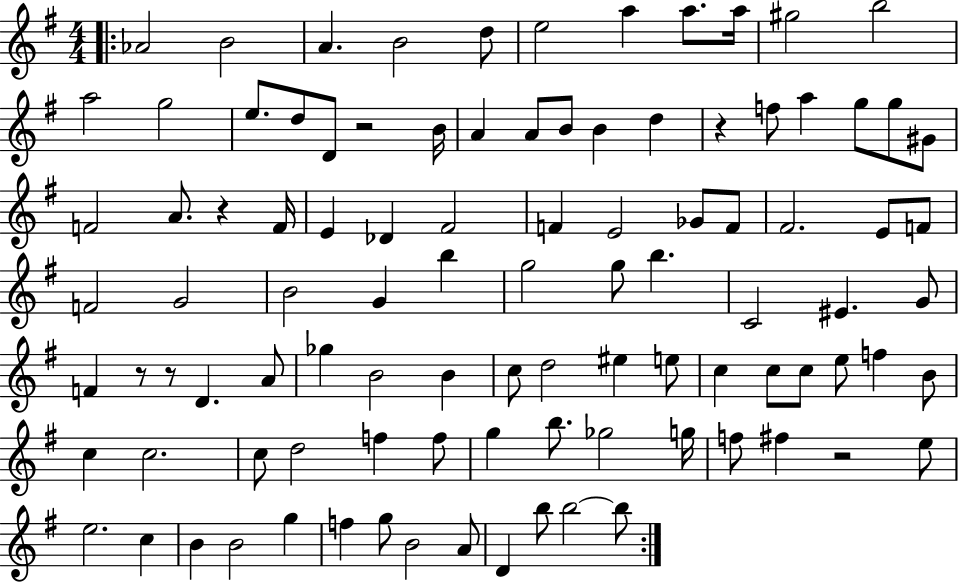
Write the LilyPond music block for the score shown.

{
  \clef treble
  \numericTimeSignature
  \time 4/4
  \key g \major
  \repeat volta 2 { \bar ".|:" aes'2 b'2 | a'4. b'2 d''8 | e''2 a''4 a''8. a''16 | gis''2 b''2 | \break a''2 g''2 | e''8. d''8 d'8 r2 b'16 | a'4 a'8 b'8 b'4 d''4 | r4 f''8 a''4 g''8 g''8 gis'8 | \break f'2 a'8. r4 f'16 | e'4 des'4 fis'2 | f'4 e'2 ges'8 f'8 | fis'2. e'8 f'8 | \break f'2 g'2 | b'2 g'4 b''4 | g''2 g''8 b''4. | c'2 eis'4. g'8 | \break f'4 r8 r8 d'4. a'8 | ges''4 b'2 b'4 | c''8 d''2 eis''4 e''8 | c''4 c''8 c''8 e''8 f''4 b'8 | \break c''4 c''2. | c''8 d''2 f''4 f''8 | g''4 b''8. ges''2 g''16 | f''8 fis''4 r2 e''8 | \break e''2. c''4 | b'4 b'2 g''4 | f''4 g''8 b'2 a'8 | d'4 b''8 b''2~ b''8 | \break }
}